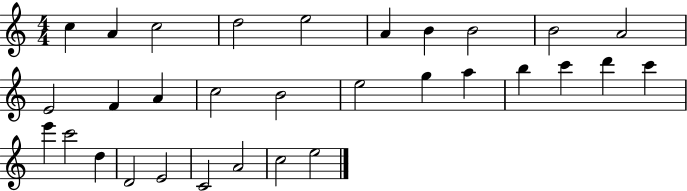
{
  \clef treble
  \numericTimeSignature
  \time 4/4
  \key c \major
  c''4 a'4 c''2 | d''2 e''2 | a'4 b'4 b'2 | b'2 a'2 | \break e'2 f'4 a'4 | c''2 b'2 | e''2 g''4 a''4 | b''4 c'''4 d'''4 c'''4 | \break e'''4 c'''2 d''4 | d'2 e'2 | c'2 a'2 | c''2 e''2 | \break \bar "|."
}